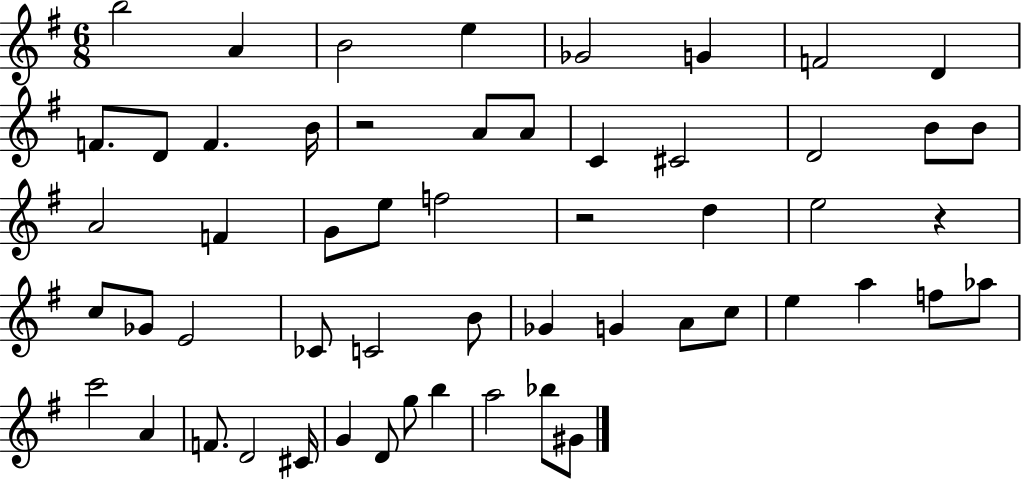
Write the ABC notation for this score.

X:1
T:
M:6/8
L:1/8
K:G
b4 A2 | B4 e2 | _G4 =G2 | =F4 D2 |
=F3/2 D =F3 B/2 | z4 A A | C2 ^C4 | D4 B B |
A4 =F2 | G e =f4 | z4 d2 | e4 z2 |
c _G E4 | _C =C4 B | _G2 =G2 A c | e2 a2 =f _a |
c'4 A2 | =F3/2 D4 ^C/2 | G2 D g b2 | a4 _b ^G |]